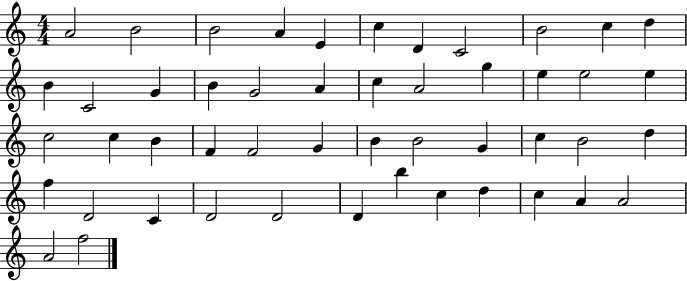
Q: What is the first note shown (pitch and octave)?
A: A4